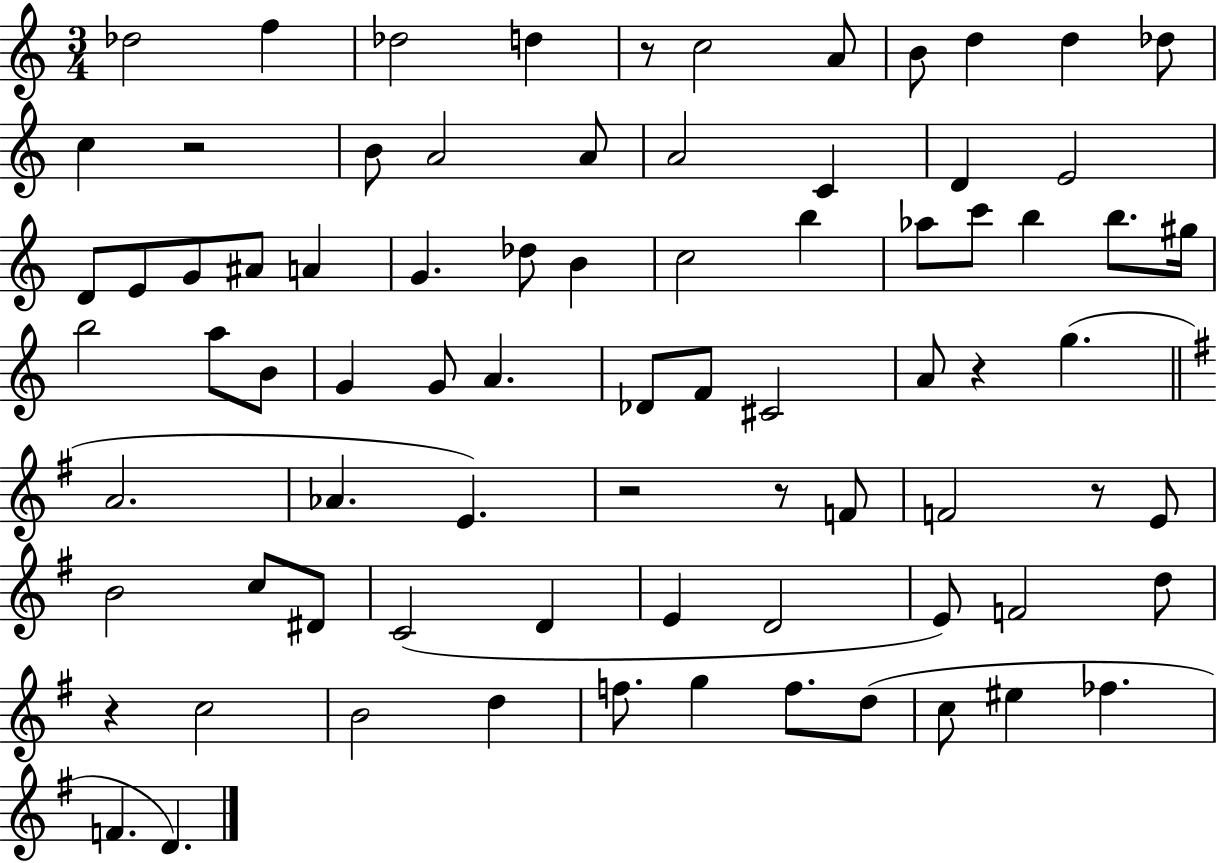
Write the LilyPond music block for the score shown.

{
  \clef treble
  \numericTimeSignature
  \time 3/4
  \key c \major
  des''2 f''4 | des''2 d''4 | r8 c''2 a'8 | b'8 d''4 d''4 des''8 | \break c''4 r2 | b'8 a'2 a'8 | a'2 c'4 | d'4 e'2 | \break d'8 e'8 g'8 ais'8 a'4 | g'4. des''8 b'4 | c''2 b''4 | aes''8 c'''8 b''4 b''8. gis''16 | \break b''2 a''8 b'8 | g'4 g'8 a'4. | des'8 f'8 cis'2 | a'8 r4 g''4.( | \break \bar "||" \break \key g \major a'2. | aes'4. e'4.) | r2 r8 f'8 | f'2 r8 e'8 | \break b'2 c''8 dis'8 | c'2( d'4 | e'4 d'2 | e'8) f'2 d''8 | \break r4 c''2 | b'2 d''4 | f''8. g''4 f''8. d''8( | c''8 eis''4 fes''4. | \break f'4. d'4.) | \bar "|."
}